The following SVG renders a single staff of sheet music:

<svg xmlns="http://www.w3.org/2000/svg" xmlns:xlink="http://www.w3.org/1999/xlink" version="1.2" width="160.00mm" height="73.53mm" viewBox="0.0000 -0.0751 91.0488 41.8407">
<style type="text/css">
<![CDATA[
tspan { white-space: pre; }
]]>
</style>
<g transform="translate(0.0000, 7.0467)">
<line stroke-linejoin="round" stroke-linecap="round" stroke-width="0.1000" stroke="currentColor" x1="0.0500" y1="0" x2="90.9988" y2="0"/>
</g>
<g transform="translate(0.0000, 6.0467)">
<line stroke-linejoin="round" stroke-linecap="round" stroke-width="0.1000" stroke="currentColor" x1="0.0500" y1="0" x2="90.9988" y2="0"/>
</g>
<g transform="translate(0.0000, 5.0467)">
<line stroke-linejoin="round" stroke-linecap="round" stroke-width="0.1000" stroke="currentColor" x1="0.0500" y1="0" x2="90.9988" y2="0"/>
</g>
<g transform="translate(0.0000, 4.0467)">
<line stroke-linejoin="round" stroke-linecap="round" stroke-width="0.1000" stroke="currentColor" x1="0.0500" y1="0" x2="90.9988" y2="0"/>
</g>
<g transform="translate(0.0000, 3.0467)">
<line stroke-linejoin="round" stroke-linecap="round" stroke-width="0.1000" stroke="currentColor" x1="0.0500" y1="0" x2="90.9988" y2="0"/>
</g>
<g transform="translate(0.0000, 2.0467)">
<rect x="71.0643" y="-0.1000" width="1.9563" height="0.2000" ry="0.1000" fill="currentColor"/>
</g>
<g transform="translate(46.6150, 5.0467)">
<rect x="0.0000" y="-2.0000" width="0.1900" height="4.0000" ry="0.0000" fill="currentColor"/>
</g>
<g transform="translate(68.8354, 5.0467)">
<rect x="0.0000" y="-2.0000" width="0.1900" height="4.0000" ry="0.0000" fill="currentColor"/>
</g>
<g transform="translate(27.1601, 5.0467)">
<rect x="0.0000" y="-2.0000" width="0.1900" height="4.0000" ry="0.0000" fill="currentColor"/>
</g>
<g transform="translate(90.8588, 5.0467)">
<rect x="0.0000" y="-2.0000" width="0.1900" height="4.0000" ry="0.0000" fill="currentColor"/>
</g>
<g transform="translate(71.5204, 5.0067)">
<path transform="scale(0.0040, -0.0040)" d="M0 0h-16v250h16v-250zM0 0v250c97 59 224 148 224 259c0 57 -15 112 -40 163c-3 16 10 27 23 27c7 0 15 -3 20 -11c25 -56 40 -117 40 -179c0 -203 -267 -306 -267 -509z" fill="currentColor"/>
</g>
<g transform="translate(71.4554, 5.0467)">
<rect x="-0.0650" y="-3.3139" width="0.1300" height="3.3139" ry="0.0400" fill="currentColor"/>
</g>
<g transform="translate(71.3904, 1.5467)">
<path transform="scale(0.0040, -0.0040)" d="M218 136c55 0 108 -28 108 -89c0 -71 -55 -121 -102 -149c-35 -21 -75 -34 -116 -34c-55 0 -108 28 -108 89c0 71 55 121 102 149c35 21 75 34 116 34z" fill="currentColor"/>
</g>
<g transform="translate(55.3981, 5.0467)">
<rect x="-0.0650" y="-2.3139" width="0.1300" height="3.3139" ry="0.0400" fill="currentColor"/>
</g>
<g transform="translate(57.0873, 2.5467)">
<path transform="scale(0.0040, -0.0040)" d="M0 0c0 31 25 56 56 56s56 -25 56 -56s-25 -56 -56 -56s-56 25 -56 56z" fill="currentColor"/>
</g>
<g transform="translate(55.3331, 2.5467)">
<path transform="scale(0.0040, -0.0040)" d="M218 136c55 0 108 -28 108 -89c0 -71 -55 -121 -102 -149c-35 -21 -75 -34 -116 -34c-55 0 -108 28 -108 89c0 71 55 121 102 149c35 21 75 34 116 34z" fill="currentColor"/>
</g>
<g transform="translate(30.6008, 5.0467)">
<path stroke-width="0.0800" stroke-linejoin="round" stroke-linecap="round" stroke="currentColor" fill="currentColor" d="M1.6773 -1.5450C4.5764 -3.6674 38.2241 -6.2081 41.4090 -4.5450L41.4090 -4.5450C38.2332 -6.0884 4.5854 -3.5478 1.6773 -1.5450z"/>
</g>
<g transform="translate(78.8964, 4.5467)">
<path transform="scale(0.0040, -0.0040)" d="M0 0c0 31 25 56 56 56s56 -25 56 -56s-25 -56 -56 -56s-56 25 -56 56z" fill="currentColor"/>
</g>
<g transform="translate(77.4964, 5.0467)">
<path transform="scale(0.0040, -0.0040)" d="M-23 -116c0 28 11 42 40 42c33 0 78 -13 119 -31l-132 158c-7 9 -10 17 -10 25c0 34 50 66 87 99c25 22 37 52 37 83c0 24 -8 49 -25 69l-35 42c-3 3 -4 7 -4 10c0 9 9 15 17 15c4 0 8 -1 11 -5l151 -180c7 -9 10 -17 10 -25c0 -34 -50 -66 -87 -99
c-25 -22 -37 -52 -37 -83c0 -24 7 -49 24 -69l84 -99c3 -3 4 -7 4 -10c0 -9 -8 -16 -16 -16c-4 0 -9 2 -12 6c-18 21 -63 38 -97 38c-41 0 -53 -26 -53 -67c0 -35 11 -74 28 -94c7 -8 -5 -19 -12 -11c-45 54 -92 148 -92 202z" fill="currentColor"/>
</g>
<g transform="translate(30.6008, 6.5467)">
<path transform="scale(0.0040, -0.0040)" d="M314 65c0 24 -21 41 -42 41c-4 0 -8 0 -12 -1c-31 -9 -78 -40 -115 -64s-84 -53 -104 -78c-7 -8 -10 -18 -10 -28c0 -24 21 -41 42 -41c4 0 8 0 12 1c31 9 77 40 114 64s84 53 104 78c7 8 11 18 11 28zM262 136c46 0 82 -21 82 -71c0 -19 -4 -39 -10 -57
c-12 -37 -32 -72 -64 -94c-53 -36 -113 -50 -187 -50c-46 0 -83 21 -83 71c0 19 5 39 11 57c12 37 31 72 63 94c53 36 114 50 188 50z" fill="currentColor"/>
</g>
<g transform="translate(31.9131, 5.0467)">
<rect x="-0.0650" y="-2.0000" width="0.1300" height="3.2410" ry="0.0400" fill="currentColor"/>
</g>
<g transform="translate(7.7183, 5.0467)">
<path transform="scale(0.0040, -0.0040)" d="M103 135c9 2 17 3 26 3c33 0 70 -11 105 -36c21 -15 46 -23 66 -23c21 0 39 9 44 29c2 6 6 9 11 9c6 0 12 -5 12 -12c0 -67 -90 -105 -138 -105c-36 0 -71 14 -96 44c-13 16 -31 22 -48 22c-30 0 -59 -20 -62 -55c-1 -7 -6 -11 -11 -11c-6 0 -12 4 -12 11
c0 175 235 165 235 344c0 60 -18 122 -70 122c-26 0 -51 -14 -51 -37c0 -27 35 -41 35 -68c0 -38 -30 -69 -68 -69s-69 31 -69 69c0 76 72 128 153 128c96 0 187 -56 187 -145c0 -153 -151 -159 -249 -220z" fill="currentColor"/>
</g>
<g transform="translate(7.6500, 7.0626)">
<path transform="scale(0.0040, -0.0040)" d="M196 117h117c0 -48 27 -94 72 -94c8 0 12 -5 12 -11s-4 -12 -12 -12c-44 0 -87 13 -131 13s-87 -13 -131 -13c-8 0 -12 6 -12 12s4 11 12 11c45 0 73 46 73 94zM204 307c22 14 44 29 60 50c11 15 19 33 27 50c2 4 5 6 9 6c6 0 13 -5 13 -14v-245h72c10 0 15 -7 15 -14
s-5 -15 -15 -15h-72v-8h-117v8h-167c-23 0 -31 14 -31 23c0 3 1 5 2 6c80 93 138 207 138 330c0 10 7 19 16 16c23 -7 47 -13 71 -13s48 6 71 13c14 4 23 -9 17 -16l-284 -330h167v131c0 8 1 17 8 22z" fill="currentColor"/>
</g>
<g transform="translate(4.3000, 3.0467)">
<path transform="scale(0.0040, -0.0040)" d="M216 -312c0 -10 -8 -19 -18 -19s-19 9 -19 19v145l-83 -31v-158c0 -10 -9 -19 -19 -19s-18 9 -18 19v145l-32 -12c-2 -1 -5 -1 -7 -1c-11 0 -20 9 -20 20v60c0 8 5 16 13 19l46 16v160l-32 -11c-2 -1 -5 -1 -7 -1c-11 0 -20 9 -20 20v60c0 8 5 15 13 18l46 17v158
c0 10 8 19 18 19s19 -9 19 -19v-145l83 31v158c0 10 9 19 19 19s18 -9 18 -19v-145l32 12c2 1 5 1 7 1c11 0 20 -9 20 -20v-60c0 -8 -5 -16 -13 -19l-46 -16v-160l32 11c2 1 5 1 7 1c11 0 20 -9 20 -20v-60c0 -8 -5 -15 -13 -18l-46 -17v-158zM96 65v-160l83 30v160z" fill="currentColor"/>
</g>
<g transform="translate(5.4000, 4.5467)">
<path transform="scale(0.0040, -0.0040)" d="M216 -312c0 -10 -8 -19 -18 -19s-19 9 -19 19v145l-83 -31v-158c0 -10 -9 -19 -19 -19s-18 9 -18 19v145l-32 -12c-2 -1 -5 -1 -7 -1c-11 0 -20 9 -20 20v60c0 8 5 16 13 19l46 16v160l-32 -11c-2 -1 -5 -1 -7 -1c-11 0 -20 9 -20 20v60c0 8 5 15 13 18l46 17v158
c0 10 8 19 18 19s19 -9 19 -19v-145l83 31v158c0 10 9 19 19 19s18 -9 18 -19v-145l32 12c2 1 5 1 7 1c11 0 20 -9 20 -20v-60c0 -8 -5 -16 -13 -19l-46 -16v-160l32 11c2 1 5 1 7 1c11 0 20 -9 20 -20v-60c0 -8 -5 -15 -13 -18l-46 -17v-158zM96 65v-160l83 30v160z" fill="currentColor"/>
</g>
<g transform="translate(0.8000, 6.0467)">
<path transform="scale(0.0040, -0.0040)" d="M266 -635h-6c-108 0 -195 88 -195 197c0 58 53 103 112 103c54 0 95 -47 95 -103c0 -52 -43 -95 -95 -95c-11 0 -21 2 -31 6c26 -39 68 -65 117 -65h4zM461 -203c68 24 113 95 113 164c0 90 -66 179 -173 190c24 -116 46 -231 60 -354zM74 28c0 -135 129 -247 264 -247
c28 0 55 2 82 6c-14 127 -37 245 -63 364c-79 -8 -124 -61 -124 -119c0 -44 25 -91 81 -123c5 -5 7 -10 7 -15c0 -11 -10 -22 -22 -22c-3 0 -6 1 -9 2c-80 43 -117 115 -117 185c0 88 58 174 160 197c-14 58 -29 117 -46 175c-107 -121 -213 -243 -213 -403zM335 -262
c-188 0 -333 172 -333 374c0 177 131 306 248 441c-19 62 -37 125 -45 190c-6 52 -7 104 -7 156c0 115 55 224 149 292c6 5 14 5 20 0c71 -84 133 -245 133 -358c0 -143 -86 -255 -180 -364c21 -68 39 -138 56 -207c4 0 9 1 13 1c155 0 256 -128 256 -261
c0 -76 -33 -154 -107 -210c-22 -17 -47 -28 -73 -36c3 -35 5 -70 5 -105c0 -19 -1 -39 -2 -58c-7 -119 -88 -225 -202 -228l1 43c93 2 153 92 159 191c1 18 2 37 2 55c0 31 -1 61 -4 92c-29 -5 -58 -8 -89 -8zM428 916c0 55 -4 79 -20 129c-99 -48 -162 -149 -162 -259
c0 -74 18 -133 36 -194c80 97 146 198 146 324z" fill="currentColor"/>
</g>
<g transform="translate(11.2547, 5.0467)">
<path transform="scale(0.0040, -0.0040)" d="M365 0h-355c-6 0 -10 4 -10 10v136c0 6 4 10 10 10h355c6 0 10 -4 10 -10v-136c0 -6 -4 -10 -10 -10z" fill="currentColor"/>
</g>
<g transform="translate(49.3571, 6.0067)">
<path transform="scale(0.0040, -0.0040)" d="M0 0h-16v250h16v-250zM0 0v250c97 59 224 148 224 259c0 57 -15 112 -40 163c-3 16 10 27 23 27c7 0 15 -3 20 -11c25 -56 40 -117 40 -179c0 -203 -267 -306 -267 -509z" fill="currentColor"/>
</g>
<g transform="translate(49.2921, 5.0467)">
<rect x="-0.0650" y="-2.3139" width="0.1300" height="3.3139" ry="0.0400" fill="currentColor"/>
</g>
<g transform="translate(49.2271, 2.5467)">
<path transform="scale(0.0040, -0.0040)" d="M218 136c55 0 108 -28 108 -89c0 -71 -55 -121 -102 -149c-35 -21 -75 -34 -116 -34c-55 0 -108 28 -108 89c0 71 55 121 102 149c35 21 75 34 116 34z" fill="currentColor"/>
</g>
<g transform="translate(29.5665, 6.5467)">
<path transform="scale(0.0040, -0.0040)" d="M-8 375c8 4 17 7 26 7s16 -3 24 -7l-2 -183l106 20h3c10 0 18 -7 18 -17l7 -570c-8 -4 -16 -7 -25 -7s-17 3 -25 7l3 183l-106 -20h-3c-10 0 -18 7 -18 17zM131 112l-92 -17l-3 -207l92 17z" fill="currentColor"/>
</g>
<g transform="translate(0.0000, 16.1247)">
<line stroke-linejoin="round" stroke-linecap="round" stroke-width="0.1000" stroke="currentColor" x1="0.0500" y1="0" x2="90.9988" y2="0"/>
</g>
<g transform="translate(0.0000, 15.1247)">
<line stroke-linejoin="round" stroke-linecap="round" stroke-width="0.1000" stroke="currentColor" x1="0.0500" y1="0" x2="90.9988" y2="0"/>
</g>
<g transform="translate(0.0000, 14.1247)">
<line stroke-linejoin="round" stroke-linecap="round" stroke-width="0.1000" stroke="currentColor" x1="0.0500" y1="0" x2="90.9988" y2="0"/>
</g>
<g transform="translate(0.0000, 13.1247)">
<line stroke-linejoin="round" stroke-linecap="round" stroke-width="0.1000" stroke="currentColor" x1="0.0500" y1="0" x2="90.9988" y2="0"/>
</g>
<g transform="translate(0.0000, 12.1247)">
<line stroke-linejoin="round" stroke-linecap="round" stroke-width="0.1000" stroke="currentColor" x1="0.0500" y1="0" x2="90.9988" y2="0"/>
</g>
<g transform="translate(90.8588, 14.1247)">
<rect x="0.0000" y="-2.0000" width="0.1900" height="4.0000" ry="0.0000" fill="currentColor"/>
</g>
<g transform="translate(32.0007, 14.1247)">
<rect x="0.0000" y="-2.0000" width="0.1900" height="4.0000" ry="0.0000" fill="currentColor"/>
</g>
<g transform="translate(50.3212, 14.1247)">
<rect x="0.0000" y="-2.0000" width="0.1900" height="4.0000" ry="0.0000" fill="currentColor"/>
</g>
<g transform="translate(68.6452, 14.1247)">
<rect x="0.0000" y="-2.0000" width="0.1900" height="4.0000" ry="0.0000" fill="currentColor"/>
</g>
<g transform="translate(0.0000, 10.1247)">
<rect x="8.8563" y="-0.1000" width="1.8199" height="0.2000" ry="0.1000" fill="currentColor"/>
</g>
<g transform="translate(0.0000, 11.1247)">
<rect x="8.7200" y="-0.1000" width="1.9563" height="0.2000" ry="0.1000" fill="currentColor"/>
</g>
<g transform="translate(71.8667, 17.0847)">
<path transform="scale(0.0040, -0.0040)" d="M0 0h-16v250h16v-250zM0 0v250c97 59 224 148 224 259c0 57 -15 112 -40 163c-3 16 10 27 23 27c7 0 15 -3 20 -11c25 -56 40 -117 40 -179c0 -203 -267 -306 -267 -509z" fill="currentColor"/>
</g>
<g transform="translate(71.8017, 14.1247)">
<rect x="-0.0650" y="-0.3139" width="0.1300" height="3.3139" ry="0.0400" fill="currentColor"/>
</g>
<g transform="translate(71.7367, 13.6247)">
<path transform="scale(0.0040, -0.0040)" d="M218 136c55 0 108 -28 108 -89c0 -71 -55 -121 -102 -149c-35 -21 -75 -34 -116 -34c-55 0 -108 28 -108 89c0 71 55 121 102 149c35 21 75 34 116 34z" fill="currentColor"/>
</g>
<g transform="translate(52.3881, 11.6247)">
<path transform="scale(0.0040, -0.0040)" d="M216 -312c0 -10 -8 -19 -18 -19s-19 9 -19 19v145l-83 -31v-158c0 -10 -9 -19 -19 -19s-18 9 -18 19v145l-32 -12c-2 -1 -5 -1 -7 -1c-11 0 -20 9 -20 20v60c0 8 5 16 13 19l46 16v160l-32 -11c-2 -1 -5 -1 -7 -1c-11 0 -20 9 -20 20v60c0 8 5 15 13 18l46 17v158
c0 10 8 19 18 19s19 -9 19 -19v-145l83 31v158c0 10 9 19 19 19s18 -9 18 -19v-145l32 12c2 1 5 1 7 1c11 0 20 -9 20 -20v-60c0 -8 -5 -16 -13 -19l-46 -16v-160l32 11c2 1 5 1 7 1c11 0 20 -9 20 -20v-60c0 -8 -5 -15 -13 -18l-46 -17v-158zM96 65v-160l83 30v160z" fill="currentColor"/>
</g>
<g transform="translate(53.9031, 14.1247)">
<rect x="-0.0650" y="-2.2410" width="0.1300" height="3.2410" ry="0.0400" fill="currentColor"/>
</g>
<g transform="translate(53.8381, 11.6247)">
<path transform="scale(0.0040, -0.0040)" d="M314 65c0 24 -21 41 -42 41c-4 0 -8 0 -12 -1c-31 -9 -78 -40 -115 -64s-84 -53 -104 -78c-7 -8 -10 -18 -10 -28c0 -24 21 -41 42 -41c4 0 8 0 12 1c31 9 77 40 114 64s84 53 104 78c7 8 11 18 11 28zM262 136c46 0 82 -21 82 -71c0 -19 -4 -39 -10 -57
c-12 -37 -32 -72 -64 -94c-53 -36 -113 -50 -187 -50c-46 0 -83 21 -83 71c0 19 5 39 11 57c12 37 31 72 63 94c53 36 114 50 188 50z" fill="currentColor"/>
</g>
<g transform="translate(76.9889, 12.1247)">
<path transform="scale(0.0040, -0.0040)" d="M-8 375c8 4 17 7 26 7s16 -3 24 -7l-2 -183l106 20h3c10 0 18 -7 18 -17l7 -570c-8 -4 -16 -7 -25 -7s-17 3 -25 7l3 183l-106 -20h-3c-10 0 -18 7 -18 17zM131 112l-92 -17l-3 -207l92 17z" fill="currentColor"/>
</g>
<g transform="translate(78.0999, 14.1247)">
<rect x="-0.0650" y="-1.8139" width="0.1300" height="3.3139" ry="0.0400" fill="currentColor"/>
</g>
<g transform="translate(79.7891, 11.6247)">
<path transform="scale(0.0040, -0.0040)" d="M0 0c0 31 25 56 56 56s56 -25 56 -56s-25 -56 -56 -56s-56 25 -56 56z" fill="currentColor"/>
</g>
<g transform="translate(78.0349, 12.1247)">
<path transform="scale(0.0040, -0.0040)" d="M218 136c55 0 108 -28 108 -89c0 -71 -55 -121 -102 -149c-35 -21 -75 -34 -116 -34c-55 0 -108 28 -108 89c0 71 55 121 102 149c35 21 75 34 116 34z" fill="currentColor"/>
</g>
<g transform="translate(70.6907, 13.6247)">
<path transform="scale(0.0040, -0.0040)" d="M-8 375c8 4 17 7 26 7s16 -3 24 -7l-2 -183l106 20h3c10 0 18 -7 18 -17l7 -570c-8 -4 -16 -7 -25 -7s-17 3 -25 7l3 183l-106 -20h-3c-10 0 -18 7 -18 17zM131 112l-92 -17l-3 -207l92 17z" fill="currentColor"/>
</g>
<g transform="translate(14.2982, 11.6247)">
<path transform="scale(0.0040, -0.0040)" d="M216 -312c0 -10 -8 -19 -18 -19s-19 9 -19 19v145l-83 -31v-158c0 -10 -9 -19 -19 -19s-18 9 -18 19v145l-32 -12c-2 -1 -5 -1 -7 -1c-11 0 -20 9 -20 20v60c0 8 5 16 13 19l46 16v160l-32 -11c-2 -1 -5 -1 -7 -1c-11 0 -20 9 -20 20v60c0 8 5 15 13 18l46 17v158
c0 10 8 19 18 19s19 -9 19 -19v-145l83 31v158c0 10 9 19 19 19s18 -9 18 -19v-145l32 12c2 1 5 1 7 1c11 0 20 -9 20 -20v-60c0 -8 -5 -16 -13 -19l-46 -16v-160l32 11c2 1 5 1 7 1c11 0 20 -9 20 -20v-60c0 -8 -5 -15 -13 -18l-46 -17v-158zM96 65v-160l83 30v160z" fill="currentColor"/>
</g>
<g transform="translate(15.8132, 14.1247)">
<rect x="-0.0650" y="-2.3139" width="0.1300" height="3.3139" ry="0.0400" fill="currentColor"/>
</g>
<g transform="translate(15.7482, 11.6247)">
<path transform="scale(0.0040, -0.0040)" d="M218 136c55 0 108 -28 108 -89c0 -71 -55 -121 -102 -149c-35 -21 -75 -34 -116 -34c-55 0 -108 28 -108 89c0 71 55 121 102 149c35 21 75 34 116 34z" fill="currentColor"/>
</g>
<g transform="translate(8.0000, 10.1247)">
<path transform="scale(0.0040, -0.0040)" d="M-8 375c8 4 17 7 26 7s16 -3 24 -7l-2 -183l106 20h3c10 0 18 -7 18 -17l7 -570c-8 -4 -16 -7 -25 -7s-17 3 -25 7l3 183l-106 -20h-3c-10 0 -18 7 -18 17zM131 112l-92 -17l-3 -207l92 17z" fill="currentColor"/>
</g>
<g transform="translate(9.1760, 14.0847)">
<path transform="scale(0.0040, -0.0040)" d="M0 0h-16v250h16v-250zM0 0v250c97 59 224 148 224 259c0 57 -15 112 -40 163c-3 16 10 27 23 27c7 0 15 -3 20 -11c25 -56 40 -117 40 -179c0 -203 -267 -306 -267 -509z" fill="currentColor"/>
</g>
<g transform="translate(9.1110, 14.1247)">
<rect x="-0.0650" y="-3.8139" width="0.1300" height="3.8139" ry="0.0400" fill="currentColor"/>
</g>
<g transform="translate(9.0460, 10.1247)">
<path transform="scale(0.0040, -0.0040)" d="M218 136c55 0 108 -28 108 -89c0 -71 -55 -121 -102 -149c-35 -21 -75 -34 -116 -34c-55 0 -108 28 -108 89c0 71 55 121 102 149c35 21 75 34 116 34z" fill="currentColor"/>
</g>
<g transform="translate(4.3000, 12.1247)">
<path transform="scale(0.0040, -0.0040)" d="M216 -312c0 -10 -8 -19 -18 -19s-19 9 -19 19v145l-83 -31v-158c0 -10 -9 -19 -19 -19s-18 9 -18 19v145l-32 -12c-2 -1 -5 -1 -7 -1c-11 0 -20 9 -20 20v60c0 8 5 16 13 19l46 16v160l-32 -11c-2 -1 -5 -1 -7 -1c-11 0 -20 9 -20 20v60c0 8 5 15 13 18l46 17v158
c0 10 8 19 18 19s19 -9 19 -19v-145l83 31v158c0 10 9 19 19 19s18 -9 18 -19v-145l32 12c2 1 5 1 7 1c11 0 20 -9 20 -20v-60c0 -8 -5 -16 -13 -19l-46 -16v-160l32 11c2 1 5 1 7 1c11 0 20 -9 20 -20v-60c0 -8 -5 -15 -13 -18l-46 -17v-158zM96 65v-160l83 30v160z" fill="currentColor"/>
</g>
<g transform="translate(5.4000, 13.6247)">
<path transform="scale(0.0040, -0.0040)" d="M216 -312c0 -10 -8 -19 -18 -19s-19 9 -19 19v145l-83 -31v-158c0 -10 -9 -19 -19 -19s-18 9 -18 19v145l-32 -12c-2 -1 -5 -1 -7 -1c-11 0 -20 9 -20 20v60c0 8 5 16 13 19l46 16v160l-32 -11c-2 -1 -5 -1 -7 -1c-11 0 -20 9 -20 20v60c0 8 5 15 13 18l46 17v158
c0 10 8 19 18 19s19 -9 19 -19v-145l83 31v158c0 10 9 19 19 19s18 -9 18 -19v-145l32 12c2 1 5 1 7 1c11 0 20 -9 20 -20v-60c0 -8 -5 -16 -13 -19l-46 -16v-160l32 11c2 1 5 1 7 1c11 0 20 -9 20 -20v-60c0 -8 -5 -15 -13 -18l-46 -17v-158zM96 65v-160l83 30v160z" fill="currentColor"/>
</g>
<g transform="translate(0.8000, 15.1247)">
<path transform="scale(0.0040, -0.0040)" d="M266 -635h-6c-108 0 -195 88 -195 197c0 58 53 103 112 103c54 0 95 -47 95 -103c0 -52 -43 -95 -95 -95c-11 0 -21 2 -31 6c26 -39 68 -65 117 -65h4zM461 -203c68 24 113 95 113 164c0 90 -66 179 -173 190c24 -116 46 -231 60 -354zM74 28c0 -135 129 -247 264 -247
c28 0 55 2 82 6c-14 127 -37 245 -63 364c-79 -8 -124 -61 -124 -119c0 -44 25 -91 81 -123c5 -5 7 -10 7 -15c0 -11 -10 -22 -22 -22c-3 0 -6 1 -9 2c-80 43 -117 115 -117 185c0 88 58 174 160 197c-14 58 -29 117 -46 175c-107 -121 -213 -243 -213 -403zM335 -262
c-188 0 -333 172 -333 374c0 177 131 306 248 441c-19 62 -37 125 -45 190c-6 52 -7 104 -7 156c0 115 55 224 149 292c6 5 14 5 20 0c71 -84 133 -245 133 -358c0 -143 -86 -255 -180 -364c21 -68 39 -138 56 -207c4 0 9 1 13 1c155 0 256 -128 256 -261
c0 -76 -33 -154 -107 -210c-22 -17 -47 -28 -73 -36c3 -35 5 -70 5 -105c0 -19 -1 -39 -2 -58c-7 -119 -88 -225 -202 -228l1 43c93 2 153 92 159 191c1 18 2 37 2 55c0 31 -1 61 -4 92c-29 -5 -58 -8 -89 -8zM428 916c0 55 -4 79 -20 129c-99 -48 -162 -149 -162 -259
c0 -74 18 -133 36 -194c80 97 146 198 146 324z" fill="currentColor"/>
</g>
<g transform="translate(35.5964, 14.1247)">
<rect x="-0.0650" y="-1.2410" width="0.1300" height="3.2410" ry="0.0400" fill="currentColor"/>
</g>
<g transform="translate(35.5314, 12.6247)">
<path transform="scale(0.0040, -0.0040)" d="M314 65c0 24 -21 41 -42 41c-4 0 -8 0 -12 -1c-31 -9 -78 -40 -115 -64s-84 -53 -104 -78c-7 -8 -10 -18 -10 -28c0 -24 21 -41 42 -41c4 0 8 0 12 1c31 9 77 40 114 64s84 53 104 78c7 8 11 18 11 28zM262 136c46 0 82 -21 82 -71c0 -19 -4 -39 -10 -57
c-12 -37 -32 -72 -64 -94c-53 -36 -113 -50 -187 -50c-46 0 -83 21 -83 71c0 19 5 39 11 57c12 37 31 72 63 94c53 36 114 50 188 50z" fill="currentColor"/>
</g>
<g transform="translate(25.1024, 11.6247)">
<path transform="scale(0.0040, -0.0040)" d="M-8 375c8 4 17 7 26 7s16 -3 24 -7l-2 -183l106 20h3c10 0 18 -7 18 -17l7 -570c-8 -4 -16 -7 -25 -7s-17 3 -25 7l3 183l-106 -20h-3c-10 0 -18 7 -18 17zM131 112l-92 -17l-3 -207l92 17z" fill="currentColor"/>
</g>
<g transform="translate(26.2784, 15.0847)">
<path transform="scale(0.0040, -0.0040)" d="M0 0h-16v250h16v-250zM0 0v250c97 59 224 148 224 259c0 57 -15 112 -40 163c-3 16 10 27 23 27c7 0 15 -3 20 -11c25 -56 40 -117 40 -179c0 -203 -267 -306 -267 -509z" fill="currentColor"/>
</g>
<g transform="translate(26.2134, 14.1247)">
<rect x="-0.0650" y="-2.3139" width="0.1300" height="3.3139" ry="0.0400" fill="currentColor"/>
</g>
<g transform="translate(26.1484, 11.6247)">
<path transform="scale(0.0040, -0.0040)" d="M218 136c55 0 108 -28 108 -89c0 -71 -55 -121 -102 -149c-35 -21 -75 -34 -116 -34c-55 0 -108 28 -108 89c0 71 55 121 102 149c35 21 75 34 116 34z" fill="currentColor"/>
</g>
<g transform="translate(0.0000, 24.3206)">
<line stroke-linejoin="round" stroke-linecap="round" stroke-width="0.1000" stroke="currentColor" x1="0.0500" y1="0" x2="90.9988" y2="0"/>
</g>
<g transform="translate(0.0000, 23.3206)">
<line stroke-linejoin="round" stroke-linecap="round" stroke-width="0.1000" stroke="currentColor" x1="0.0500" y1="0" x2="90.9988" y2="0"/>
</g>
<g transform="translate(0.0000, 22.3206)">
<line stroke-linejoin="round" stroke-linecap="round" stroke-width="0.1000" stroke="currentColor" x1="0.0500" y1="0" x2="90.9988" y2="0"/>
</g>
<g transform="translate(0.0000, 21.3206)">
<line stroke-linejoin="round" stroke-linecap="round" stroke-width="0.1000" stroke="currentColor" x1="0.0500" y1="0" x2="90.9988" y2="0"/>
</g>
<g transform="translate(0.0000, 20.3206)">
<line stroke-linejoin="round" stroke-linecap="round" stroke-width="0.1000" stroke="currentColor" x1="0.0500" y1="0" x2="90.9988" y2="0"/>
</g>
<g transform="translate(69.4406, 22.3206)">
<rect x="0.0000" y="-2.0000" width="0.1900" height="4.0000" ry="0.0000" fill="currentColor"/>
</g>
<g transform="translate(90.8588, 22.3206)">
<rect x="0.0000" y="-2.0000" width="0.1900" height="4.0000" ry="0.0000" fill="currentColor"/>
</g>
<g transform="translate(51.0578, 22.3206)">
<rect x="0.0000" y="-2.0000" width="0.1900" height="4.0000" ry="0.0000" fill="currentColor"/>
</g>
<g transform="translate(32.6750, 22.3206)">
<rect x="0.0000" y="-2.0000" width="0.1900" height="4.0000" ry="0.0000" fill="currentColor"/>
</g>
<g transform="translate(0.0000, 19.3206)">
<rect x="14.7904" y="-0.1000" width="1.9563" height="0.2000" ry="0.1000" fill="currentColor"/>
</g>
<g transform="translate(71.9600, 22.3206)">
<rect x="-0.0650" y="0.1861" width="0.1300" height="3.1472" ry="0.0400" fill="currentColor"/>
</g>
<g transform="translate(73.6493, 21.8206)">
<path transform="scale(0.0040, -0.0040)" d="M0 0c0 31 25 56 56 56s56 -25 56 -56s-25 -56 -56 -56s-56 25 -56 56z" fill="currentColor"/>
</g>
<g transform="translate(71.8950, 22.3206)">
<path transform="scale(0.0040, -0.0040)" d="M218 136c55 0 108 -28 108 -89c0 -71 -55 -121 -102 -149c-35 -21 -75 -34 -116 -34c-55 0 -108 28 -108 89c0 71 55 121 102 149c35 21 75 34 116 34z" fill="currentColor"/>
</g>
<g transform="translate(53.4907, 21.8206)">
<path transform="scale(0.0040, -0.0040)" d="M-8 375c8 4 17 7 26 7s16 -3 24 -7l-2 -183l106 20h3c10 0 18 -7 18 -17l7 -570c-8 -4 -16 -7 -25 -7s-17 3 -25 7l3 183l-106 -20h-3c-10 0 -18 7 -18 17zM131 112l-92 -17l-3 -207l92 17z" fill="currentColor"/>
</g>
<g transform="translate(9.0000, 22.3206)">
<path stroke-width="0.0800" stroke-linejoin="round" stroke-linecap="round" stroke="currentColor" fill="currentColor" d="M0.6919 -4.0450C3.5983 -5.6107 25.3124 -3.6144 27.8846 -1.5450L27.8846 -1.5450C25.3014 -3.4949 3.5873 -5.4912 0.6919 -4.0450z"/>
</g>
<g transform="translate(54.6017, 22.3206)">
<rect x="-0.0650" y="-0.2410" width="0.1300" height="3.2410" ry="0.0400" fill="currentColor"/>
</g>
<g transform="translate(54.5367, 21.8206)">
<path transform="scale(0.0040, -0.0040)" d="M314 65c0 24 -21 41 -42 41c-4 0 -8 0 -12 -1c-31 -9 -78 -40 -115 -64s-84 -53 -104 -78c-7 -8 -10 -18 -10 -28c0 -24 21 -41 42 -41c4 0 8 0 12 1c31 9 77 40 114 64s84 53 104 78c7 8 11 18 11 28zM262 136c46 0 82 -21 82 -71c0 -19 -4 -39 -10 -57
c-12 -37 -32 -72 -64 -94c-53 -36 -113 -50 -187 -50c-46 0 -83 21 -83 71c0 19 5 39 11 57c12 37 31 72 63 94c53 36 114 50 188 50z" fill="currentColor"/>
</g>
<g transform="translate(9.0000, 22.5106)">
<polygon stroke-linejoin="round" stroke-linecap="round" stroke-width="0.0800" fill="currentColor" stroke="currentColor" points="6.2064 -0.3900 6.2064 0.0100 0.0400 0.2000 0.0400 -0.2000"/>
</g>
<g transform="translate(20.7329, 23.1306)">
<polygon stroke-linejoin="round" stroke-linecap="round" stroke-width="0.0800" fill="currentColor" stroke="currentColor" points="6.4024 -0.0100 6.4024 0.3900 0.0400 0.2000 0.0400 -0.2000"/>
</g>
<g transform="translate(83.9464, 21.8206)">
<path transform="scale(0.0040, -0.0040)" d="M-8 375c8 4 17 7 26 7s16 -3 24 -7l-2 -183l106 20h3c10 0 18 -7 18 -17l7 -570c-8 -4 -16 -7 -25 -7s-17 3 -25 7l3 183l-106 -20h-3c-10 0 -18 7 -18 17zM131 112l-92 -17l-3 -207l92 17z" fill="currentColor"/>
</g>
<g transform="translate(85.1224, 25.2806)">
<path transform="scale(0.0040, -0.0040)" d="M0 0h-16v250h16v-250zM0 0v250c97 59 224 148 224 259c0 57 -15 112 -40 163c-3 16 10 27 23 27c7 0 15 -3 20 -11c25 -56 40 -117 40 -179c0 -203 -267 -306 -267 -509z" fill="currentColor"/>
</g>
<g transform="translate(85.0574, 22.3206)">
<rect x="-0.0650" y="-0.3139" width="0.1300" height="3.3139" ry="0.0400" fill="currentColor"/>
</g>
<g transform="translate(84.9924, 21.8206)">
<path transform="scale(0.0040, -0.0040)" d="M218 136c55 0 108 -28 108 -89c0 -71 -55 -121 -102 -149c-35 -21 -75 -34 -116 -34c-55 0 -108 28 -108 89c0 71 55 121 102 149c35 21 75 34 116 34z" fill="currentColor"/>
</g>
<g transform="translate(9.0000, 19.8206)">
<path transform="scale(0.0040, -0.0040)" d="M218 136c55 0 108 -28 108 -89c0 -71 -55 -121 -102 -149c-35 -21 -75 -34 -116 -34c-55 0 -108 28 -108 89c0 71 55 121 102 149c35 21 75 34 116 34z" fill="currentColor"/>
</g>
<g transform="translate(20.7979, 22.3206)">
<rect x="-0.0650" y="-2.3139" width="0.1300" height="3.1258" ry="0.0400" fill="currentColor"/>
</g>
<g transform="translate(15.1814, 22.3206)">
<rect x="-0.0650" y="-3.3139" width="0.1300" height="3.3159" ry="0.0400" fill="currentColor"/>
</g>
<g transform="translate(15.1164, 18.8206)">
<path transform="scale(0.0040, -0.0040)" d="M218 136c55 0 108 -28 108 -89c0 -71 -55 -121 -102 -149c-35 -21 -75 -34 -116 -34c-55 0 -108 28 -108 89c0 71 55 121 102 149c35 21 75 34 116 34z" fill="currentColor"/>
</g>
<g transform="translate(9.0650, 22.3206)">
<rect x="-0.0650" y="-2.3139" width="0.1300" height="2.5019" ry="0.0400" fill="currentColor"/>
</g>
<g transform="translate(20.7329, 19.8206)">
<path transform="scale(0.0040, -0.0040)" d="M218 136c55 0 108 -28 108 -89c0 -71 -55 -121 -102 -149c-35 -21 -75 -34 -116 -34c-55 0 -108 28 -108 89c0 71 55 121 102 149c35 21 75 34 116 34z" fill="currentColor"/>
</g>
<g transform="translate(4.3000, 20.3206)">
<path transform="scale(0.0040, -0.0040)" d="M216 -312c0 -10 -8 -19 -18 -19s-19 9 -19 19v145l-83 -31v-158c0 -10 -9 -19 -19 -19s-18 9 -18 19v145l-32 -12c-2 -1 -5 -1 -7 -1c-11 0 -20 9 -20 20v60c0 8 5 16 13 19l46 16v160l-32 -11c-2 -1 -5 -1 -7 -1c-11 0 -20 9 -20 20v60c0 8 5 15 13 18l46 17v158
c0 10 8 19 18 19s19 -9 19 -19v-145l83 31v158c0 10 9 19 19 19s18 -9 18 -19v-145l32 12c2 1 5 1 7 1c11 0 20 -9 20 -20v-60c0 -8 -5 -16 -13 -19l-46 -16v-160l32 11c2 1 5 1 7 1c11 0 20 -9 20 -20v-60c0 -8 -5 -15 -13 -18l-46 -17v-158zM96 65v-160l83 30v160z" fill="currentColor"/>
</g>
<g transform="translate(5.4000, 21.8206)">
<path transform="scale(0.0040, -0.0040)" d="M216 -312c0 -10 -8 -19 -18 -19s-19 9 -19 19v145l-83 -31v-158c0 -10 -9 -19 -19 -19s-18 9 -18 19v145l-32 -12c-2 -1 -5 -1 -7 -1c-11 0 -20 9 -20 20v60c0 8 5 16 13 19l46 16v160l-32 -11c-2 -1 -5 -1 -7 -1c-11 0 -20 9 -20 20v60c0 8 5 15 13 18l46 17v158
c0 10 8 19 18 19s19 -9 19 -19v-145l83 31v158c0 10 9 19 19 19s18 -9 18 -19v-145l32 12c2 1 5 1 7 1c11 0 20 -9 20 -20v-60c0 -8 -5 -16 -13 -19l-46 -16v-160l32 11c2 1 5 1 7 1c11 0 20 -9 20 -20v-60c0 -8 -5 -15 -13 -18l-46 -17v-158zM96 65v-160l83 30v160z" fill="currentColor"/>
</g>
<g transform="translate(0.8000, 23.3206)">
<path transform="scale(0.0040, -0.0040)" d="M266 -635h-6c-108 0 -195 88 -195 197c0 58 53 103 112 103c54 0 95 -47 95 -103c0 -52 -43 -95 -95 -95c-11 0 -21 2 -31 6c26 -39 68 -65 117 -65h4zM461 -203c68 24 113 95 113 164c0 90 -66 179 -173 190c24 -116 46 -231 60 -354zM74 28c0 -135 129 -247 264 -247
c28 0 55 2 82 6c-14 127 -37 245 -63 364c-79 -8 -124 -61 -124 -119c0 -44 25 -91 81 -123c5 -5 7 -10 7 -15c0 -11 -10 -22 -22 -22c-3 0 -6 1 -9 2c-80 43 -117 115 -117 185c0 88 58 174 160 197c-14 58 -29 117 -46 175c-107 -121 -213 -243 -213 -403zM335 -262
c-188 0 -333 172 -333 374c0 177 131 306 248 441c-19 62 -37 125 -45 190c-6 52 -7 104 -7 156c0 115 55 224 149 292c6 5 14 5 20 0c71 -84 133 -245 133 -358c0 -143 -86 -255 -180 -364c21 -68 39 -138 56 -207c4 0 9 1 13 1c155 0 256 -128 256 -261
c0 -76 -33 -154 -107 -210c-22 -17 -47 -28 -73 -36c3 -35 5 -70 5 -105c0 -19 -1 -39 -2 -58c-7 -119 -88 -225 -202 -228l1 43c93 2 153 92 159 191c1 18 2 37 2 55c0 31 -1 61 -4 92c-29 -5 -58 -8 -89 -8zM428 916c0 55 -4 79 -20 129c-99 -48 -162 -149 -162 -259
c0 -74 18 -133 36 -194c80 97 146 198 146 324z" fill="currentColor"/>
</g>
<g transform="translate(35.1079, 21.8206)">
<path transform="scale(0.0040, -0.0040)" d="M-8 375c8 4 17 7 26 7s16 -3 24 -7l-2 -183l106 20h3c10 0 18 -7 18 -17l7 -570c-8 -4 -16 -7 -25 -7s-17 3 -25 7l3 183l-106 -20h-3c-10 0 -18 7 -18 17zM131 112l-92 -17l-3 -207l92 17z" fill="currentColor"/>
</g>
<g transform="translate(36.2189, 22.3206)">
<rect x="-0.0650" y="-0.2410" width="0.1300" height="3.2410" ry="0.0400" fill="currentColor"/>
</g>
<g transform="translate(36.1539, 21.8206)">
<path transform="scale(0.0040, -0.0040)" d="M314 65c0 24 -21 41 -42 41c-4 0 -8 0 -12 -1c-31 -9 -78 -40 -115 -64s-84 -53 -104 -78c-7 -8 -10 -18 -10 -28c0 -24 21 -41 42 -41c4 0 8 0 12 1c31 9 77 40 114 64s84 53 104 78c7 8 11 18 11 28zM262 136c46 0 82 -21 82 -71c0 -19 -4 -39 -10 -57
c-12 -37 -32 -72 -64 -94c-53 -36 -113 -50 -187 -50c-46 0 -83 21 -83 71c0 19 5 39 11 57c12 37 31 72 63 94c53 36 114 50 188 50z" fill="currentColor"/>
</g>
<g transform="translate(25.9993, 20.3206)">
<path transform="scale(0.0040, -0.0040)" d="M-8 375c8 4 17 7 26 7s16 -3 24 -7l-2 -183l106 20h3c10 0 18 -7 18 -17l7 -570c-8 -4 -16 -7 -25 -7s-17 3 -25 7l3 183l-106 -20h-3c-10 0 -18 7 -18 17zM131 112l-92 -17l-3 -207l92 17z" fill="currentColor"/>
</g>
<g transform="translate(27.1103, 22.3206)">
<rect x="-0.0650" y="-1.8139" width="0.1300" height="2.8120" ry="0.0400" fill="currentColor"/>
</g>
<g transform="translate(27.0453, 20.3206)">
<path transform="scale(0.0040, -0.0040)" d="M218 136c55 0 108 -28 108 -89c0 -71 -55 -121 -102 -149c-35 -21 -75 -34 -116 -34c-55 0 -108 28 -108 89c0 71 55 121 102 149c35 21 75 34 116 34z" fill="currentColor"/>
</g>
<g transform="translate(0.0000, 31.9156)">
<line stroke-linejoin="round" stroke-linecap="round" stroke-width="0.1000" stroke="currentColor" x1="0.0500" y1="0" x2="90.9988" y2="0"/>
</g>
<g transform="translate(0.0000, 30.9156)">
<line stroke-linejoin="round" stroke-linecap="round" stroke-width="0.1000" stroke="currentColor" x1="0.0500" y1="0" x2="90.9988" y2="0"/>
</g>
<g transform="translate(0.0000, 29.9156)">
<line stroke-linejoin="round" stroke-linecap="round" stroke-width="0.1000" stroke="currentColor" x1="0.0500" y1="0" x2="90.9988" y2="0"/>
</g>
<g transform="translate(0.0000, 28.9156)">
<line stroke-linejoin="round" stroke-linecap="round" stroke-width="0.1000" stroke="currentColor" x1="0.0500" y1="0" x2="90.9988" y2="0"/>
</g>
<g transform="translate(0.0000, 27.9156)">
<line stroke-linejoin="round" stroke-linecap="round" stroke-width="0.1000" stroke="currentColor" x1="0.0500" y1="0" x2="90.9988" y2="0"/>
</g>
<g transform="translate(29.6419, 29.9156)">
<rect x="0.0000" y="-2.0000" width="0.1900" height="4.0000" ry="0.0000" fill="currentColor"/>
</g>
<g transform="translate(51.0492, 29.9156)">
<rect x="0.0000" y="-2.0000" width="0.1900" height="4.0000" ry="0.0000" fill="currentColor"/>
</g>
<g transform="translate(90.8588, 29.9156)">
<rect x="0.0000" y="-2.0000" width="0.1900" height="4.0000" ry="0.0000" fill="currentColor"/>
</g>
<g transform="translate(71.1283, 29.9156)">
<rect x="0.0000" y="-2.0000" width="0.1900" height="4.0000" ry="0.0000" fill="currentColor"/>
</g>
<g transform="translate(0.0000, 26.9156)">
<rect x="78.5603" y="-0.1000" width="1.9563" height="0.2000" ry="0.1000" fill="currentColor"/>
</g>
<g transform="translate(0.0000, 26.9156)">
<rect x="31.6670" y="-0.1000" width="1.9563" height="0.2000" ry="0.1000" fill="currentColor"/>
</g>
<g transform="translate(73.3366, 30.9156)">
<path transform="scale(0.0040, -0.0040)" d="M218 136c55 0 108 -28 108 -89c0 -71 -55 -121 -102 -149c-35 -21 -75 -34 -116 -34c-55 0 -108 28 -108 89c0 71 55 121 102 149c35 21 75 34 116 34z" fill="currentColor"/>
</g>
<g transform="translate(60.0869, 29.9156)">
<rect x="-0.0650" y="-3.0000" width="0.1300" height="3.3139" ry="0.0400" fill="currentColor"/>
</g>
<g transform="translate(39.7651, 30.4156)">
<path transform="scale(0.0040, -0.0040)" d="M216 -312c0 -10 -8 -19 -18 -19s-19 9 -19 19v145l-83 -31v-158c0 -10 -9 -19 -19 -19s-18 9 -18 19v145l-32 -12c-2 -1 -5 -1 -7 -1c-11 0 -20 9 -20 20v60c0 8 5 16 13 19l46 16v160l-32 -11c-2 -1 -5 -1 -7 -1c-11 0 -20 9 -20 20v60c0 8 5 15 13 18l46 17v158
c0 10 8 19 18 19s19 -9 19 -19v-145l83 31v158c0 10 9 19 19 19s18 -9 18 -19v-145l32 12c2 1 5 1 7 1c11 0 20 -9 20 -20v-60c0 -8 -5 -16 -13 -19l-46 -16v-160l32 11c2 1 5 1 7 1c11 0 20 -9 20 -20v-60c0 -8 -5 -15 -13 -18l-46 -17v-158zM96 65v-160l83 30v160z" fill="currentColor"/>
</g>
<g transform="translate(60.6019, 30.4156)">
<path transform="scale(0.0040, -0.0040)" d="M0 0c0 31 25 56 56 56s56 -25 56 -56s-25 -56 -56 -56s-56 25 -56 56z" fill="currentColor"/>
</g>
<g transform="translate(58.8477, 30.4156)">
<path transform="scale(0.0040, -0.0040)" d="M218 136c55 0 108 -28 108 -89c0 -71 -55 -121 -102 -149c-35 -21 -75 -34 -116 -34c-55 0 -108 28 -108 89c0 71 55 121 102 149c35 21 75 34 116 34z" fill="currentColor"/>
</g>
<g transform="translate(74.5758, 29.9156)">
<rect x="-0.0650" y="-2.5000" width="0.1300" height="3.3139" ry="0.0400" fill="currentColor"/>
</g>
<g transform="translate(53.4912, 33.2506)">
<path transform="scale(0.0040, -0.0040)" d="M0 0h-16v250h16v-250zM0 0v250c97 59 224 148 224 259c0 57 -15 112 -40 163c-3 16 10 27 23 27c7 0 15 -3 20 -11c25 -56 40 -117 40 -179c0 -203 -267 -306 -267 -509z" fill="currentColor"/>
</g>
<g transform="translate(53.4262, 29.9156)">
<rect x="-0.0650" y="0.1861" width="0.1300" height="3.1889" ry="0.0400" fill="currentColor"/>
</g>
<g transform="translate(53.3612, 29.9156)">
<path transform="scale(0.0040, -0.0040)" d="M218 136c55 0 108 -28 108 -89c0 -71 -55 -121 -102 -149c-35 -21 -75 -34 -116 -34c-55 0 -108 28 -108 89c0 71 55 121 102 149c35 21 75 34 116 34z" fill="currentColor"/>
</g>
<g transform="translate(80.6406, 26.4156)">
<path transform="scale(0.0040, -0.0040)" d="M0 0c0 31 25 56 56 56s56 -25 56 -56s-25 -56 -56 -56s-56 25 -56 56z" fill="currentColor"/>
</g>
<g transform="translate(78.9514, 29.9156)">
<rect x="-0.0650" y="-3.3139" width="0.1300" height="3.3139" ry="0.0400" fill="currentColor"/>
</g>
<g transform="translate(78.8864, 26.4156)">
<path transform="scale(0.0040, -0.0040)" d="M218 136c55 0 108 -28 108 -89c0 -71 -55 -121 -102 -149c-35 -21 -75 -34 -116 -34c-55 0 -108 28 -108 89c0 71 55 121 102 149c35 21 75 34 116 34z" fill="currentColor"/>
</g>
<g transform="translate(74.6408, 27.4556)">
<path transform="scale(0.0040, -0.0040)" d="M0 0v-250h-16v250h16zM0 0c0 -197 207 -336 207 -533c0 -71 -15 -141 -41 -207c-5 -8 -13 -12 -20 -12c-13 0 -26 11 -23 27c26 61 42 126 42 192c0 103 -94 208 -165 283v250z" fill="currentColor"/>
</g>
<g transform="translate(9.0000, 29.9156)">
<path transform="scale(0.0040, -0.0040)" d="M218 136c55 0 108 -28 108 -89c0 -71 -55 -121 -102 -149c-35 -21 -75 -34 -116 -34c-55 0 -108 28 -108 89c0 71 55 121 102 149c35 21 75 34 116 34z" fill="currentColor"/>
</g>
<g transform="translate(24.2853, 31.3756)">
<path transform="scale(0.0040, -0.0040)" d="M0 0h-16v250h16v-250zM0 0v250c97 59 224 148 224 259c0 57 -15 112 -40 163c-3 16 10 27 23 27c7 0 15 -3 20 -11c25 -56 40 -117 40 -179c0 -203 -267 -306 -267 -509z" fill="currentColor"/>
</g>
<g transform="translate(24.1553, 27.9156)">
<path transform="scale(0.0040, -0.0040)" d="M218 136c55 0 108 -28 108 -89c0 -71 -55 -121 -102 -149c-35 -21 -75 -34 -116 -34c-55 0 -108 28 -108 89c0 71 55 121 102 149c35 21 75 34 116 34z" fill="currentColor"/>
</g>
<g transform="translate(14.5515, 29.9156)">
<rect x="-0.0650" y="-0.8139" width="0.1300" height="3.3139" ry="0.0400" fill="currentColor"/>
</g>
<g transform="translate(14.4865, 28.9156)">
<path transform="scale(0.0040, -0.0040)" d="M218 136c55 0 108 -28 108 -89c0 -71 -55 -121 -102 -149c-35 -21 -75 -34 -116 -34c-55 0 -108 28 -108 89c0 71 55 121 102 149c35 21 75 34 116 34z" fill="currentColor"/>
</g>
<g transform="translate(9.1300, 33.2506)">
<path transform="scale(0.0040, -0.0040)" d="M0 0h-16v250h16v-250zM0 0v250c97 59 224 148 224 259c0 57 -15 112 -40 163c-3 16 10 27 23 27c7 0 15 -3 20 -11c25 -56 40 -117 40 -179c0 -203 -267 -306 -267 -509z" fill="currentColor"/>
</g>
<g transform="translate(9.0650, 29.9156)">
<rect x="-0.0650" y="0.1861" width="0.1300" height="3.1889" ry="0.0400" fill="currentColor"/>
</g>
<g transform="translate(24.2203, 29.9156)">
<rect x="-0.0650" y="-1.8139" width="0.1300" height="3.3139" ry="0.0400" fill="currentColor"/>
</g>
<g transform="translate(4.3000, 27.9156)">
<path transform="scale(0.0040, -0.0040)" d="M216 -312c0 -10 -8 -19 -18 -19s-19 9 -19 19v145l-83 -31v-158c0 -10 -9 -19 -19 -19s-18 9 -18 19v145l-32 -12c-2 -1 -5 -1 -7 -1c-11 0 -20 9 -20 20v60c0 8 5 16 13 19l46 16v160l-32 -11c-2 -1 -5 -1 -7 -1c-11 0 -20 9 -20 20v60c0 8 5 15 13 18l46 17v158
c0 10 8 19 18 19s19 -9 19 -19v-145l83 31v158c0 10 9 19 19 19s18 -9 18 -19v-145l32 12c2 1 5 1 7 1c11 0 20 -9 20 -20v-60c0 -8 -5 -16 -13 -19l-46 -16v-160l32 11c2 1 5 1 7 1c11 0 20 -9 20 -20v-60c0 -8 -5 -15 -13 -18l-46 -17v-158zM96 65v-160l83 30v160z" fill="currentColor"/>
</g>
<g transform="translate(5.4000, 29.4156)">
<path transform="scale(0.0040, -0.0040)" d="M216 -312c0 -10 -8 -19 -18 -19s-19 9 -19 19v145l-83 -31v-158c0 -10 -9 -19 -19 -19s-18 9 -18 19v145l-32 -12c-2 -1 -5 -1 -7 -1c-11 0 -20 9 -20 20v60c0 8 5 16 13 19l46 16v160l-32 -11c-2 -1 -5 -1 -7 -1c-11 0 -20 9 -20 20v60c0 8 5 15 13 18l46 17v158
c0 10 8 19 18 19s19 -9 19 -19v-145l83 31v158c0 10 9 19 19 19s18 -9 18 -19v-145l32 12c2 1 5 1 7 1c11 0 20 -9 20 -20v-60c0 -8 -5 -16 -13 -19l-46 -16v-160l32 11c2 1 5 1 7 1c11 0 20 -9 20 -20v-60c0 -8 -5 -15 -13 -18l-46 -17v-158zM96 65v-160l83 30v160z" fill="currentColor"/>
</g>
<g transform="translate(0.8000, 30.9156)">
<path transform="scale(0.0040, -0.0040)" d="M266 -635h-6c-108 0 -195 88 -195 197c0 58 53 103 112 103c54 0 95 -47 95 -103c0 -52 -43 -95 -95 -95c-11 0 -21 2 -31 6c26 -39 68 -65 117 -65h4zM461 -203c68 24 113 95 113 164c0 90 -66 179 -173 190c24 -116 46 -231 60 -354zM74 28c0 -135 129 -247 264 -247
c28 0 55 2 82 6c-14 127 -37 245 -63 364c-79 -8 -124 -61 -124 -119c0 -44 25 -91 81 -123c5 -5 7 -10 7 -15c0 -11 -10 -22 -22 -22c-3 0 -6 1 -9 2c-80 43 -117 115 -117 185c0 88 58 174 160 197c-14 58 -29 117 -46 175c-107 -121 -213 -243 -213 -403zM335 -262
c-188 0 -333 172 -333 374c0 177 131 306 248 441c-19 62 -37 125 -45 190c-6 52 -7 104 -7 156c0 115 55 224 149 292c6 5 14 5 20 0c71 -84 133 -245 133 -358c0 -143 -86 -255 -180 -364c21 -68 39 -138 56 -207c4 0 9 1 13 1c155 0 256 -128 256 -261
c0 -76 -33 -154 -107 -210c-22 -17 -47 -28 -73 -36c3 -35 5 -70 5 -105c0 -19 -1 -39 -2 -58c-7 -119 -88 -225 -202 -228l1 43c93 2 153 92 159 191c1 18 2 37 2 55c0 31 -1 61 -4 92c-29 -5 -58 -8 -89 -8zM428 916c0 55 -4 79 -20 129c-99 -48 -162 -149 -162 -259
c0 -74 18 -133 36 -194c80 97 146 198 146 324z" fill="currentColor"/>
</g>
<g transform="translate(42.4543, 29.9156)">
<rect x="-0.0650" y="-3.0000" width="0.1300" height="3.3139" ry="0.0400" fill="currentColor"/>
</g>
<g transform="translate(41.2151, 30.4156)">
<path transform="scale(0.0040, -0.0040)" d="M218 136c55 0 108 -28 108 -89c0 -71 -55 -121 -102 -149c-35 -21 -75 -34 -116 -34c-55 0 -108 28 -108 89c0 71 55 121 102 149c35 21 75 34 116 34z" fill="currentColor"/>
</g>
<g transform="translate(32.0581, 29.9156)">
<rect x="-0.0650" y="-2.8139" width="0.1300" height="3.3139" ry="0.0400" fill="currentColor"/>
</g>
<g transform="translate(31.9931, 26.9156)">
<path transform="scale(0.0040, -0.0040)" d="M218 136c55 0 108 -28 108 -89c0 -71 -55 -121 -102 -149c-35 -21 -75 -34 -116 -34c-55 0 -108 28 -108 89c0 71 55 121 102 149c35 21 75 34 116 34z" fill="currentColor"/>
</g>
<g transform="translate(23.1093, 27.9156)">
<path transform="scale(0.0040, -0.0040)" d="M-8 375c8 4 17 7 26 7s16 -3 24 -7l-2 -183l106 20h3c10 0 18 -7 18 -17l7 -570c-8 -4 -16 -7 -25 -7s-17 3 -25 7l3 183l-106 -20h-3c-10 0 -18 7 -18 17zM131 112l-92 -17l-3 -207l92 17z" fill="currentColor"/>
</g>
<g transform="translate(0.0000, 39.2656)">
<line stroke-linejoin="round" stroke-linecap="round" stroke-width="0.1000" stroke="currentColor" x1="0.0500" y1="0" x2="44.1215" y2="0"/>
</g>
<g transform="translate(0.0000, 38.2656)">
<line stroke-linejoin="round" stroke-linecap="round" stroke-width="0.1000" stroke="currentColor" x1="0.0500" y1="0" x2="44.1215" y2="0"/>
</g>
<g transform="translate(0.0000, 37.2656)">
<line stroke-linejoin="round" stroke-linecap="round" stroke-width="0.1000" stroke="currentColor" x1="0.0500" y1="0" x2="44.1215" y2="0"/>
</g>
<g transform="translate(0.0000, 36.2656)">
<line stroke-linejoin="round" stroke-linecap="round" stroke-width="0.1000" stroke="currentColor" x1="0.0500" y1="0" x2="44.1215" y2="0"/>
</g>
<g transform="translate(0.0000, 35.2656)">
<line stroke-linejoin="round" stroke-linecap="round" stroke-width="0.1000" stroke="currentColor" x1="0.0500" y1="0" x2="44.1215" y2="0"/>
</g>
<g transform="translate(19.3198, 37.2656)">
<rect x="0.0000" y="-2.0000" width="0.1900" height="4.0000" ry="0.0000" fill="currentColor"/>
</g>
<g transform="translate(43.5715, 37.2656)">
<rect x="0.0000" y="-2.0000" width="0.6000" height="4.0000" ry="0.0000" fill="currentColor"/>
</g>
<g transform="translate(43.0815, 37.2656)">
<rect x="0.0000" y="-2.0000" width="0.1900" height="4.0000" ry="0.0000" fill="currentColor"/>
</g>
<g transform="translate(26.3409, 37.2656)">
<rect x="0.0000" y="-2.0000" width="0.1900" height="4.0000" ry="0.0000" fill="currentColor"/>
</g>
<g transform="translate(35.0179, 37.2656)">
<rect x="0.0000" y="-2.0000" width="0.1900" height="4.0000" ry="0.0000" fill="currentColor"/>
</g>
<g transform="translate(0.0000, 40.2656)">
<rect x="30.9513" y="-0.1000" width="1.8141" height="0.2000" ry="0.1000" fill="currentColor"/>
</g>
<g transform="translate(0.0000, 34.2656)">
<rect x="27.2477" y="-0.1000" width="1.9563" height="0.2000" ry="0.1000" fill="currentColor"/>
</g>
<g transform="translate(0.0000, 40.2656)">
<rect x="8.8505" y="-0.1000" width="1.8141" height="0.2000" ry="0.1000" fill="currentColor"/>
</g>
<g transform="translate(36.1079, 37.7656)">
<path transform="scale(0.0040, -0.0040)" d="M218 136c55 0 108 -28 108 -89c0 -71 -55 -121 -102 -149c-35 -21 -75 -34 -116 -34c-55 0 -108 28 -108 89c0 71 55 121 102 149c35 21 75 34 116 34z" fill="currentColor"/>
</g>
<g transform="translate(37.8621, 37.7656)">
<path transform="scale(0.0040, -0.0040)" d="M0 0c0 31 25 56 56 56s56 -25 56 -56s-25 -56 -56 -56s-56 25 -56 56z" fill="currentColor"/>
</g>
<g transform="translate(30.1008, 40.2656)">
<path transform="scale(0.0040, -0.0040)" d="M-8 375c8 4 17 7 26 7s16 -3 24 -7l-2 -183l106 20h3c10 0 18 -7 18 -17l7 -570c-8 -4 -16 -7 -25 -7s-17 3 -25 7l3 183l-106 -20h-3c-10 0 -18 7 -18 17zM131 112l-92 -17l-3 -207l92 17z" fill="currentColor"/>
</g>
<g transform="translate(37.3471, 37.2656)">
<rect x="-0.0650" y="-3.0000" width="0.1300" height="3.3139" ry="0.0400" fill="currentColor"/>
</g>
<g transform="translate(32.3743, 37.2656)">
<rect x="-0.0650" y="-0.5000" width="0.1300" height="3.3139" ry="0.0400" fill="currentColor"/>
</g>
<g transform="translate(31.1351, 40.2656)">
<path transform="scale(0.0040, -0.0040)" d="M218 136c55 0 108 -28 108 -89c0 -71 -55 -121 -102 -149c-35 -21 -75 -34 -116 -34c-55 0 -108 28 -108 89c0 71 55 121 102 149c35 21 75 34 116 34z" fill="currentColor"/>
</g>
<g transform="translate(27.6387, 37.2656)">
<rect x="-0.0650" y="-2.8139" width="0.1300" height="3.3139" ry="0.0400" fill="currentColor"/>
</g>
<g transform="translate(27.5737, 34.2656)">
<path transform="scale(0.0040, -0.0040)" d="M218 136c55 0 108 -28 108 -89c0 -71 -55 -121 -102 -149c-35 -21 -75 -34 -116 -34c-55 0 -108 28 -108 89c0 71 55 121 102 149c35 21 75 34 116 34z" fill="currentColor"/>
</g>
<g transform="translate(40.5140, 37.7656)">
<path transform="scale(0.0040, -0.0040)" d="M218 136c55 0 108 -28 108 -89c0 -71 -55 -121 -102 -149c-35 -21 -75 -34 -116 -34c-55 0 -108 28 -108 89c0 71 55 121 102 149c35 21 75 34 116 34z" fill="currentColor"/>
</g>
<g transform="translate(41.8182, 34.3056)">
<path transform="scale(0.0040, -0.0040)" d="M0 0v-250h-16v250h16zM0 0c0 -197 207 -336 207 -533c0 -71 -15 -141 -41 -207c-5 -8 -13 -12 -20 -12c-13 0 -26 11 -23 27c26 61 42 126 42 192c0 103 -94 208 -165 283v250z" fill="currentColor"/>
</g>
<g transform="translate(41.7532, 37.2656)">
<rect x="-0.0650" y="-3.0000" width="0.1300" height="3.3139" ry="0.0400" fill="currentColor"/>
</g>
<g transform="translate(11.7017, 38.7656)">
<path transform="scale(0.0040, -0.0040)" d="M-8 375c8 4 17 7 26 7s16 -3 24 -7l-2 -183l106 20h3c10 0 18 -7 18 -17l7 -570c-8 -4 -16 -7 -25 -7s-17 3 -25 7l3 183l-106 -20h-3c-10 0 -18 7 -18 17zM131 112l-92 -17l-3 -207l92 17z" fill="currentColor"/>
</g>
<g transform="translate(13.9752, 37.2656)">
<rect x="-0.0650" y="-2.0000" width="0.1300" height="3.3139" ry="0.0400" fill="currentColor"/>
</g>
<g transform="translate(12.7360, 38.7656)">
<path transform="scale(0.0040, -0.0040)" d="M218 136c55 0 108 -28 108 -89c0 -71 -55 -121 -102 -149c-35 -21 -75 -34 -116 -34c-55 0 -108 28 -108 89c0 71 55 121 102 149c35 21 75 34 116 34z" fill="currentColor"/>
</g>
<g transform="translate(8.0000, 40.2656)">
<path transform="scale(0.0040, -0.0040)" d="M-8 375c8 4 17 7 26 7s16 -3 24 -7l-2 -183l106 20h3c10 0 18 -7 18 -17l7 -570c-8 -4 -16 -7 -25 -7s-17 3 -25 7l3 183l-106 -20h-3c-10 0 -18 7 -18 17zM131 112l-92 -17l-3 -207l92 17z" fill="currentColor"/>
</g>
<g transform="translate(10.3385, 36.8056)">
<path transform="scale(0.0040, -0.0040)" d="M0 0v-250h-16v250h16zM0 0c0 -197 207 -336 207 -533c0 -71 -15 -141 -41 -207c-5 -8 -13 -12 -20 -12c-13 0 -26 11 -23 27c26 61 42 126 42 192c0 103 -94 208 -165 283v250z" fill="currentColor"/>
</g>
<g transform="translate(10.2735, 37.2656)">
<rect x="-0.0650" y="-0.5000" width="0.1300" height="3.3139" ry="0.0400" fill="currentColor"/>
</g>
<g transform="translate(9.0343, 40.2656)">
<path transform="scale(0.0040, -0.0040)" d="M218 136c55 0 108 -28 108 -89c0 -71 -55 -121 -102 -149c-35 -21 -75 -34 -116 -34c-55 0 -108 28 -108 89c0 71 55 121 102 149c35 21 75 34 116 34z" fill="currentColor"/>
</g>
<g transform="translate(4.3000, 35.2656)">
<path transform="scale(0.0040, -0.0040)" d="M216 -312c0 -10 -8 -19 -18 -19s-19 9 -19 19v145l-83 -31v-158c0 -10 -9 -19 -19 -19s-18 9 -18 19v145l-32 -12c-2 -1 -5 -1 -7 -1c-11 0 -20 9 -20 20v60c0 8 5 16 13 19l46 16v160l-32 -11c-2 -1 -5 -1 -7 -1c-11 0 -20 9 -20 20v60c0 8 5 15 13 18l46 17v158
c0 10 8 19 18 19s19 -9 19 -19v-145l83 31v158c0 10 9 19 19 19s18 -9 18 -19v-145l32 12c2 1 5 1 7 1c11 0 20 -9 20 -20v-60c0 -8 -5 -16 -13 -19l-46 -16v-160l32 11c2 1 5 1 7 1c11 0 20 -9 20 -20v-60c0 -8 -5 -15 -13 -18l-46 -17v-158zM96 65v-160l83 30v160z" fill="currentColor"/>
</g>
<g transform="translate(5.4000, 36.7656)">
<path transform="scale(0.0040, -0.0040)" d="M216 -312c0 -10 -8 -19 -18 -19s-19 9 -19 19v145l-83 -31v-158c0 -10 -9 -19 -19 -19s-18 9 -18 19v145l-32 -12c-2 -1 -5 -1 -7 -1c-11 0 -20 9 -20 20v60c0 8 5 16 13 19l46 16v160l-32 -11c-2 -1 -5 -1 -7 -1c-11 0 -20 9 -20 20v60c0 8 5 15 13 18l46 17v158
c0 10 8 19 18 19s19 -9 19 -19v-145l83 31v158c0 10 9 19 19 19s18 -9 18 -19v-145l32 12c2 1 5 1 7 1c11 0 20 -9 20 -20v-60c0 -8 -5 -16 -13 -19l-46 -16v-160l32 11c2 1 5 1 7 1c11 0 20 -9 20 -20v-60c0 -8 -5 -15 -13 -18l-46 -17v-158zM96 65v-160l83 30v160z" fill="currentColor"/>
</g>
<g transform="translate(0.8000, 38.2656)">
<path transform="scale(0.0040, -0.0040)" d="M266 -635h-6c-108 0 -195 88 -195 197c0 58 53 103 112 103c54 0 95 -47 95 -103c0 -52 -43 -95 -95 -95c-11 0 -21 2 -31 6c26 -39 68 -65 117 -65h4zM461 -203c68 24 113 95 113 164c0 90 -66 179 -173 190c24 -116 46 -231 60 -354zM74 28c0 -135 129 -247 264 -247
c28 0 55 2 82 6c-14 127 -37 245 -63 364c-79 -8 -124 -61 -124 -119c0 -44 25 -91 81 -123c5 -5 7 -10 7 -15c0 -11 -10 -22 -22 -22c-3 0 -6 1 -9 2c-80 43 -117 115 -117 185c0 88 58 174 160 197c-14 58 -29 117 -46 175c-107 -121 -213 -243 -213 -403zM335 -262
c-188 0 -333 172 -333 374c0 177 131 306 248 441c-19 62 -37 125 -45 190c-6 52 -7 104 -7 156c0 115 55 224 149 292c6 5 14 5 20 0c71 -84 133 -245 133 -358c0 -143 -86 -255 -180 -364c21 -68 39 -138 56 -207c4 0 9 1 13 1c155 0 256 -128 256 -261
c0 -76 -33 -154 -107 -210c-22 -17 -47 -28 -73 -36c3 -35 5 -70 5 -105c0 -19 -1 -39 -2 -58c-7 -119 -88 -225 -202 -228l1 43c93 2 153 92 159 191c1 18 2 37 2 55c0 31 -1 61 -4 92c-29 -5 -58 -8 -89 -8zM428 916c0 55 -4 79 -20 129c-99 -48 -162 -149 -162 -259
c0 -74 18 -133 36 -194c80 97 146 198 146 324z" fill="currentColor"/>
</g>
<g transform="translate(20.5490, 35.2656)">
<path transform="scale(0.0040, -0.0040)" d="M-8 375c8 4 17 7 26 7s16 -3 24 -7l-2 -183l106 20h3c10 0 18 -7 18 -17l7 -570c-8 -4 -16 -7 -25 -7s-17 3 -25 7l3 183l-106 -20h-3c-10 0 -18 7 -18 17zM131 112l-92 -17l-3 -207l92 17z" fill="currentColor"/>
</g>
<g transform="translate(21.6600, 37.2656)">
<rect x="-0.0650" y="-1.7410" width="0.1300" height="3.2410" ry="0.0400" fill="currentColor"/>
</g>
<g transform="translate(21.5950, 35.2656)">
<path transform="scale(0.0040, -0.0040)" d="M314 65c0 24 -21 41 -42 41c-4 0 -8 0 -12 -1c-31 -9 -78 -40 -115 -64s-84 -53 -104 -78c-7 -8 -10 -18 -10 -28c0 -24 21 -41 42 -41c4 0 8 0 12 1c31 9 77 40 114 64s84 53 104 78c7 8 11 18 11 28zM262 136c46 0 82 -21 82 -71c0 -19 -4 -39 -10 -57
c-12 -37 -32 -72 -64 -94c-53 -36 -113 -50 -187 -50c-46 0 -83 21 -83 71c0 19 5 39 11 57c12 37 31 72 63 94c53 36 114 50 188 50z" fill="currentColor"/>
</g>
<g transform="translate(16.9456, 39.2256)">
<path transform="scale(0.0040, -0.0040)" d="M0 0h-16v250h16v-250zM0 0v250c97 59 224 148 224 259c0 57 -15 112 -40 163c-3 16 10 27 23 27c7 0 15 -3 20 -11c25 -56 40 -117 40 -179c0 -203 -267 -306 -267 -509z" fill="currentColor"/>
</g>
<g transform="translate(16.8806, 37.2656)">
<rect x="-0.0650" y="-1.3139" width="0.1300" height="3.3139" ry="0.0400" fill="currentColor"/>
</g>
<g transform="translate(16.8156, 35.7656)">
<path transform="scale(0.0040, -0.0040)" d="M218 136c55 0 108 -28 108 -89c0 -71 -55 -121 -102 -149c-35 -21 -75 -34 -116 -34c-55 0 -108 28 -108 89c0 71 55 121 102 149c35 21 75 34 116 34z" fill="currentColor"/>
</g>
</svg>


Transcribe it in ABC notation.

X:1
T:
M:2/4
L:1/8
K:D
z4 | (=F4 | g g3 | b) z3 |
=c' ^g2 =g | e4 | ^g4 | =c =f3 |
(g b g =f | =c4) | =c4 | B3 =c |
B d2 =f | a2 ^A2 | B A3 | G b3 |
=C =F2 e | =f4 | a2 =C2 | A3 A |]